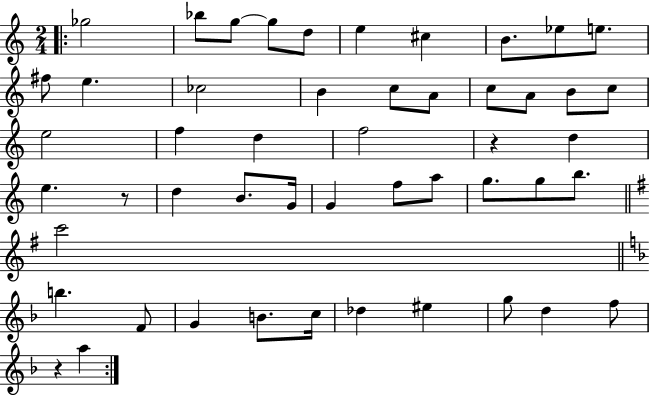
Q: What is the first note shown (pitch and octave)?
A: Gb5